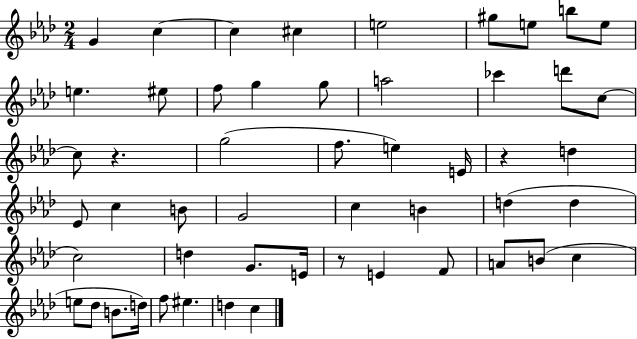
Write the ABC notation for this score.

X:1
T:
M:2/4
L:1/8
K:Ab
G2 c2- | c2 ^c2 | =e4 | ^g =e =b =e |
=e3 ^e | f g2 g | =a4 | _c'2 =d' =c- |
c z3 | (g4 | f3/2 =e2) =E/2 | z2 =d2 |
E c2 =B | G4 | c2 =B2 | (=d2 =d2 |
c4) | =d2 G3/2 =E/2 | z =E2 F | =A (=B c2 |
=e d =B3/2 =d/2) | f ^e3 | =d2 c2 |]